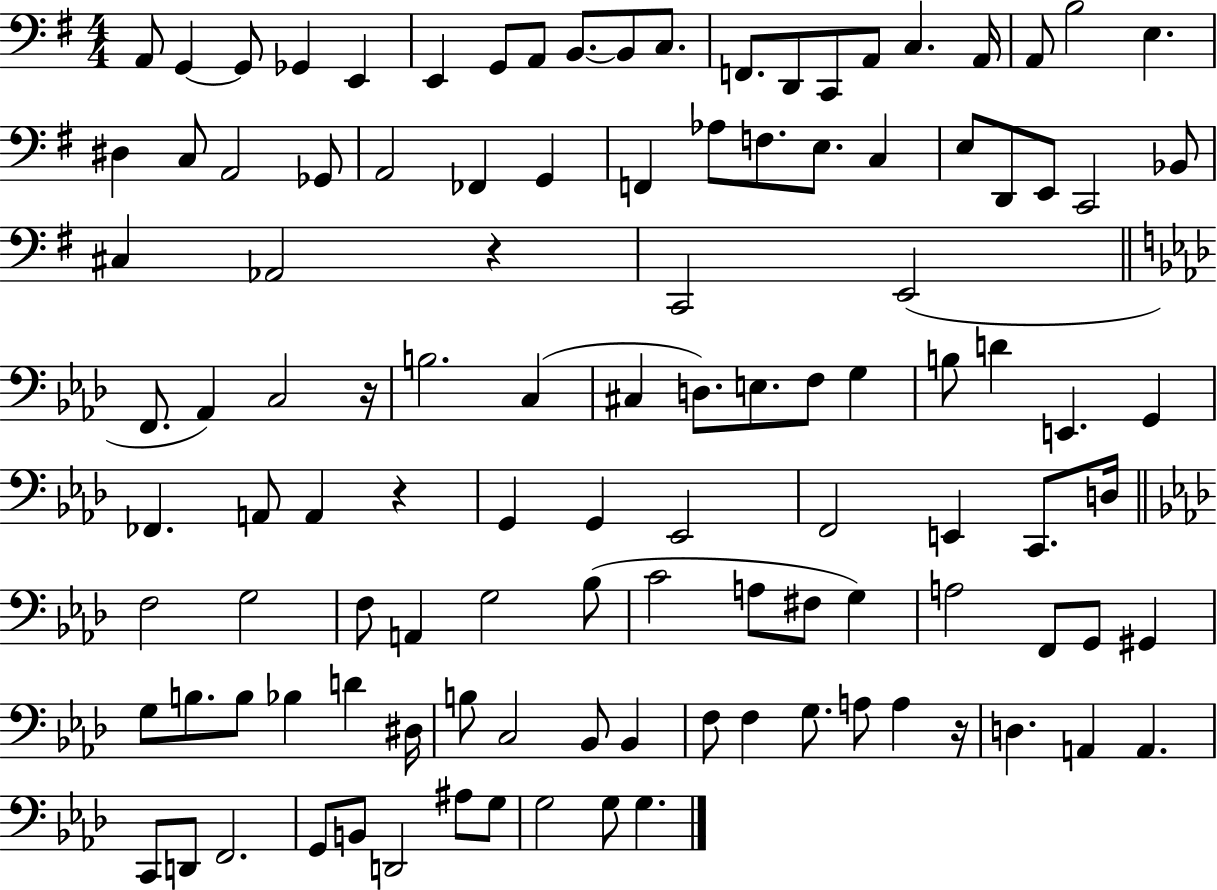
X:1
T:
M:4/4
L:1/8
K:G clef=bass
A,, G,,2- G,, _G,,2 E,,2 | E,,2 G,, A,, B,,3/2- B,, C,3/2 | =F,,3/2 D,, C,, A,, C,3 A,,/2 | A,, B,4 E,3 |
^D,2 C, A,,4 _G,, | A,,4 _F,,2 G,,2 | =F,,2 _A, =F,3/2 E,3/2 C,2 | E, D,, E,, C,,4 _B,, |
^C,2 _A,,4 z2 | C,,4 (E,,4 ||
K:Fm clef=bass
F,,3/2 A,,2) C,4 z/2 | =B,6 (C,2 | ^C,2 =D,3/2) =E,3/2 F, G,2 | =B, =D2 =E,,3 G,,2 |
_F,,3 =A,, =A,,2 z2 | G,,2 G,,2 E,,4 | F,,4 =E,,2 C,,3/2 =D,/2 ||
K:Ab clef=bass
F,4 G,4 | F, =A,,2 G,4 (B, | C4 =A, ^F, G,2) | =A,4 F,, G,, ^G,,2 |
G, =B,3/2 =B, _B,2 =D2 ^D,/2 | =B, C,4 _B,, _B,,2 | F, F,2 G,3/2 =A, =A,2 z/2 | =D,3 =A,,2 =A,,3 |
C,, =D,, F,,6 | G,, =B,, =D,,4 ^A, G, | G,4 G, G,3 |]